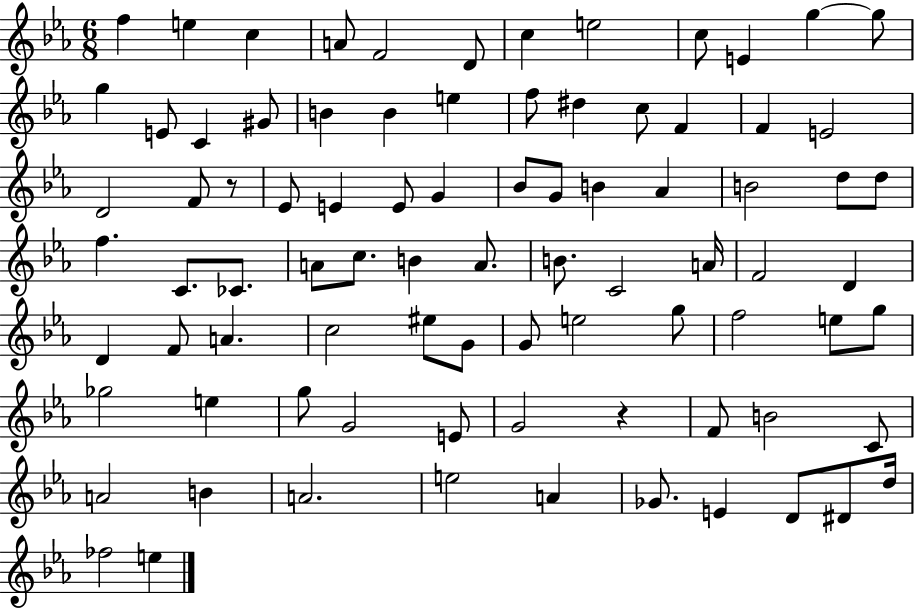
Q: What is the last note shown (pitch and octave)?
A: E5